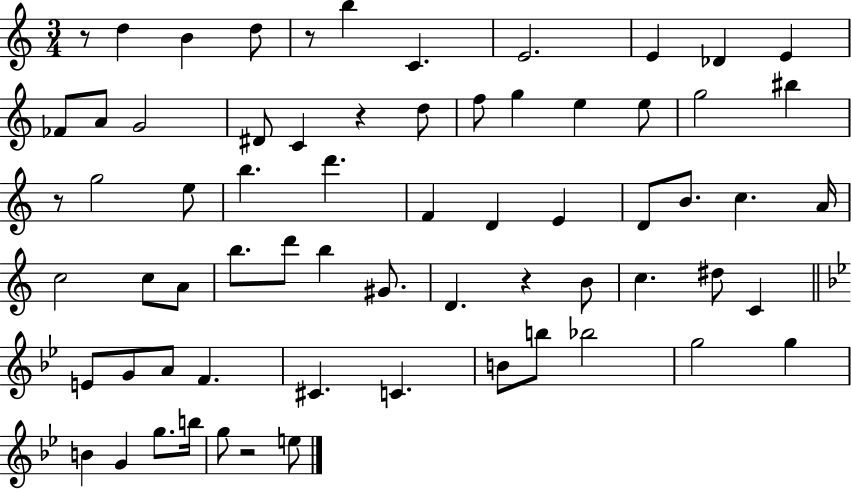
{
  \clef treble
  \numericTimeSignature
  \time 3/4
  \key c \major
  r8 d''4 b'4 d''8 | r8 b''4 c'4. | e'2. | e'4 des'4 e'4 | \break fes'8 a'8 g'2 | dis'8 c'4 r4 d''8 | f''8 g''4 e''4 e''8 | g''2 bis''4 | \break r8 g''2 e''8 | b''4. d'''4. | f'4 d'4 e'4 | d'8 b'8. c''4. a'16 | \break c''2 c''8 a'8 | b''8. d'''8 b''4 gis'8. | d'4. r4 b'8 | c''4. dis''8 c'4 | \break \bar "||" \break \key bes \major e'8 g'8 a'8 f'4. | cis'4. c'4. | b'8 b''8 bes''2 | g''2 g''4 | \break b'4 g'4 g''8. b''16 | g''8 r2 e''8 | \bar "|."
}